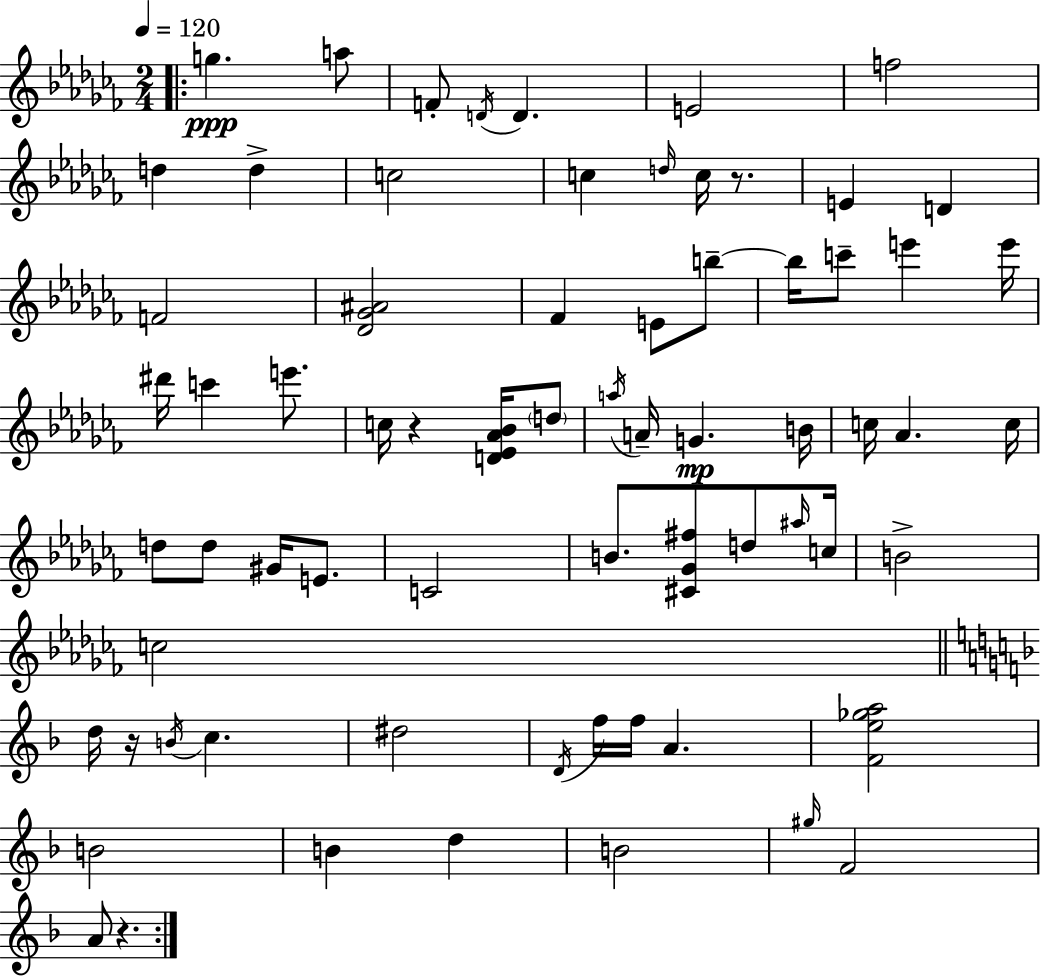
G5/q. A5/e F4/e {D4/s} D4/q. E4/h F5/h D5/q D5/q C5/h C5/q {D5/s} C5/s R/e. E4/q D4/q F4/h [Db4,Gb4,A#4]/h Fb4/q E4/e B5/e B5/s C6/e E6/q E6/s D#6/s C6/q E6/e. C5/s R/q [D4,Eb4,Ab4,Bb4]/s D5/e {A5/s} A4/s G4/q. B4/s C5/s Ab4/q. C5/s D5/e D5/e G#4/s E4/e. C4/h B4/e. [C#4,Gb4,F#5]/e D5/e {A#5/s} C5/s B4/h C5/h D5/s R/s {B4/s} C5/q. D#5/h {D4/s} F5/s F5/s A4/q. [F4,E5,Gb5,A5]/h B4/h B4/q D5/q B4/h {G#5/s} F4/h A4/e R/q.